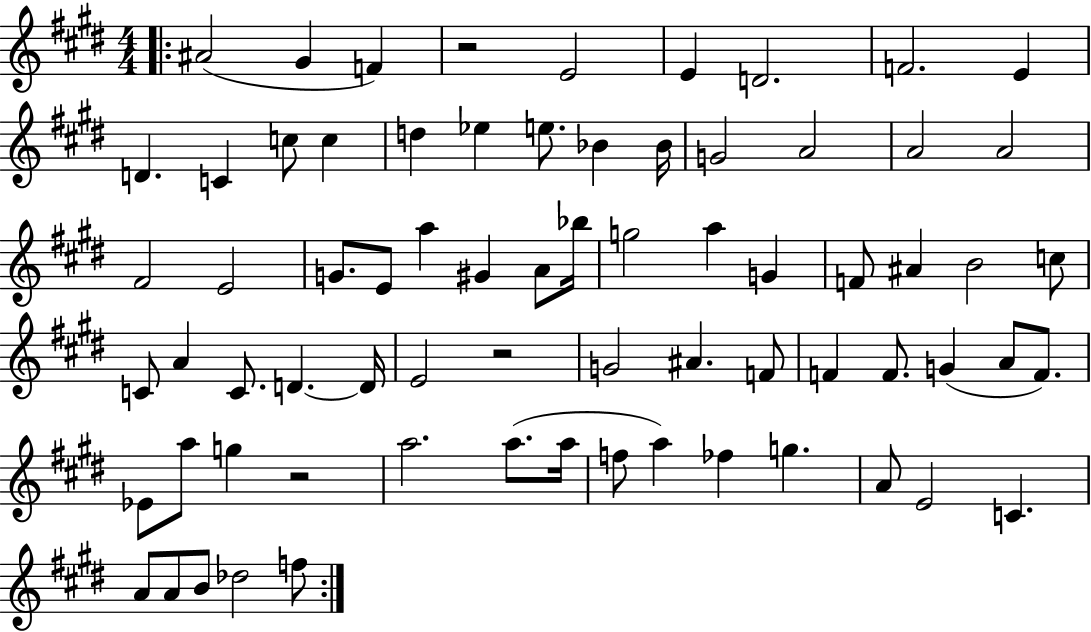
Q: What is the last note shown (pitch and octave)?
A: F5